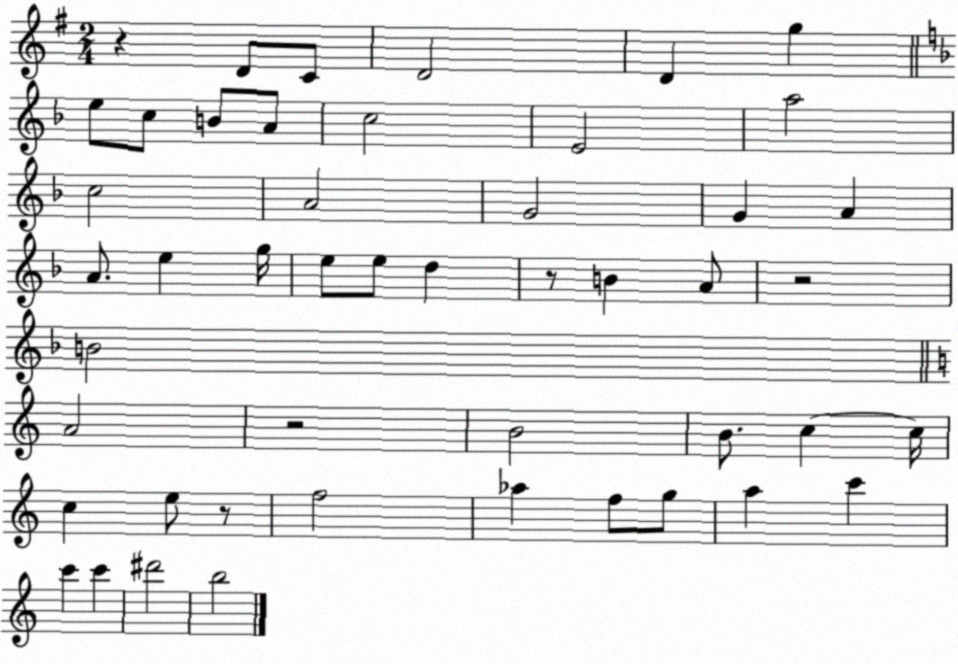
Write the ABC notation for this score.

X:1
T:
M:2/4
L:1/8
K:G
z2 D C | D4 | D2 g2 ||
K:F
e c =B A | c4 | E4 | a4 |
c4 | A4 | G4 | G2 A2 |
A3/2 e2 g/2 | e e d2 | z =B2 A | z4 |
=B4 ||
K:C
A4 | z4 | B4 | B3/2 c2- c/2 |
c2 e z | f4 | _a2 f g | a2 c'2 |
c'2 c'2 | ^d'4 | b4 |]